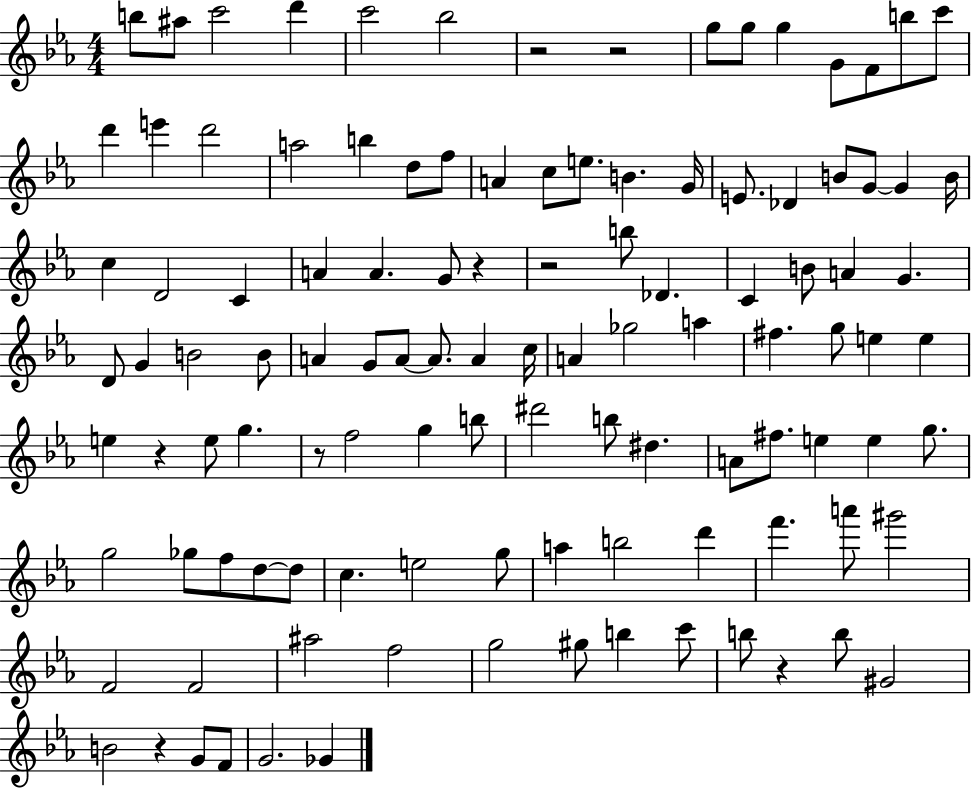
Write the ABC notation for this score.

X:1
T:
M:4/4
L:1/8
K:Eb
=b ^a c'4 d'2 | c'4 b4 | z4 z4 | g g g2 G F =b c' |
d'2 =e'2 d'4 | =a4 =b2 d f | =A2 c =e3/2 =B3 G/2 | =E3/2 _D2 =B G- G2 =B/2 |
c2 D4 C2 | =A2 =A3 G z2 | z4 =b _D3 | C2 =B =A2 G3 |
D G2 =B4 =B | =A2 G =A- =A3/2 =A2 c/2 | =A2 _g4 =a2 | ^f3 g =e2 =e2 |
=e2 z2 =e g3 | z f4 g2 =b | ^d'4 =b ^d3 | =A ^f3/2 =e2 =e2 g3/2 |
g4 _g f d- d | c3 =e4 g | =a2 =b4 d'2 | f'3 =a' ^g'4 |
F4 F4 | ^a4 f4 | g4 ^g =b2 c' | =b z2 =b ^G4 |
=B4 z2 G F | G6 _G2 |]